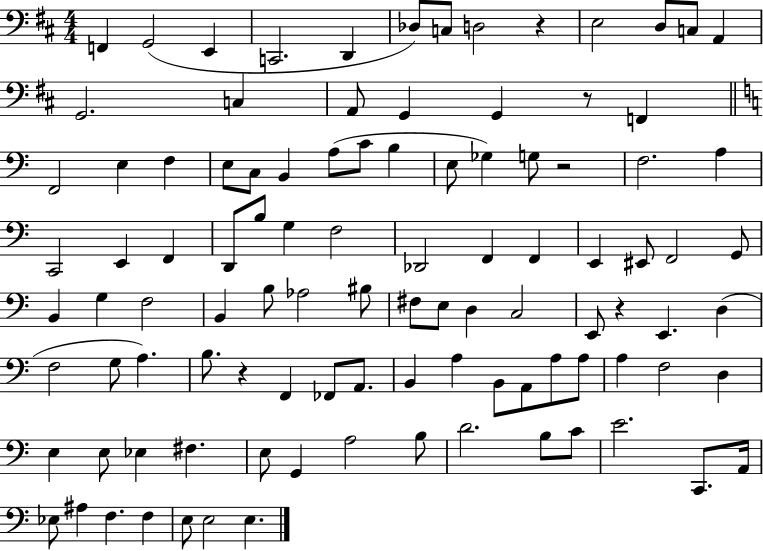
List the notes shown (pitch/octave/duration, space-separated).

F2/q G2/h E2/q C2/h. D2/q Db3/e C3/e D3/h R/q E3/h D3/e C3/e A2/q G2/h. C3/q A2/e G2/q G2/q R/e F2/q F2/h E3/q F3/q E3/e C3/e B2/q A3/e C4/e B3/q E3/e Gb3/q G3/e R/h F3/h. A3/q C2/h E2/q F2/q D2/e B3/e G3/q F3/h Db2/h F2/q F2/q E2/q E#2/e F2/h G2/e B2/q G3/q F3/h B2/q B3/e Ab3/h B#3/e F#3/e E3/e D3/q C3/h E2/e R/q E2/q. D3/q F3/h G3/e A3/q. B3/e. R/q F2/q Fb2/e A2/e. B2/q A3/q B2/e A2/e A3/e A3/e A3/q F3/h D3/q E3/q E3/e Eb3/q F#3/q. E3/e G2/q A3/h B3/e D4/h. B3/e C4/e E4/h. C2/e. A2/s Eb3/e A#3/q F3/q. F3/q E3/e E3/h E3/q.